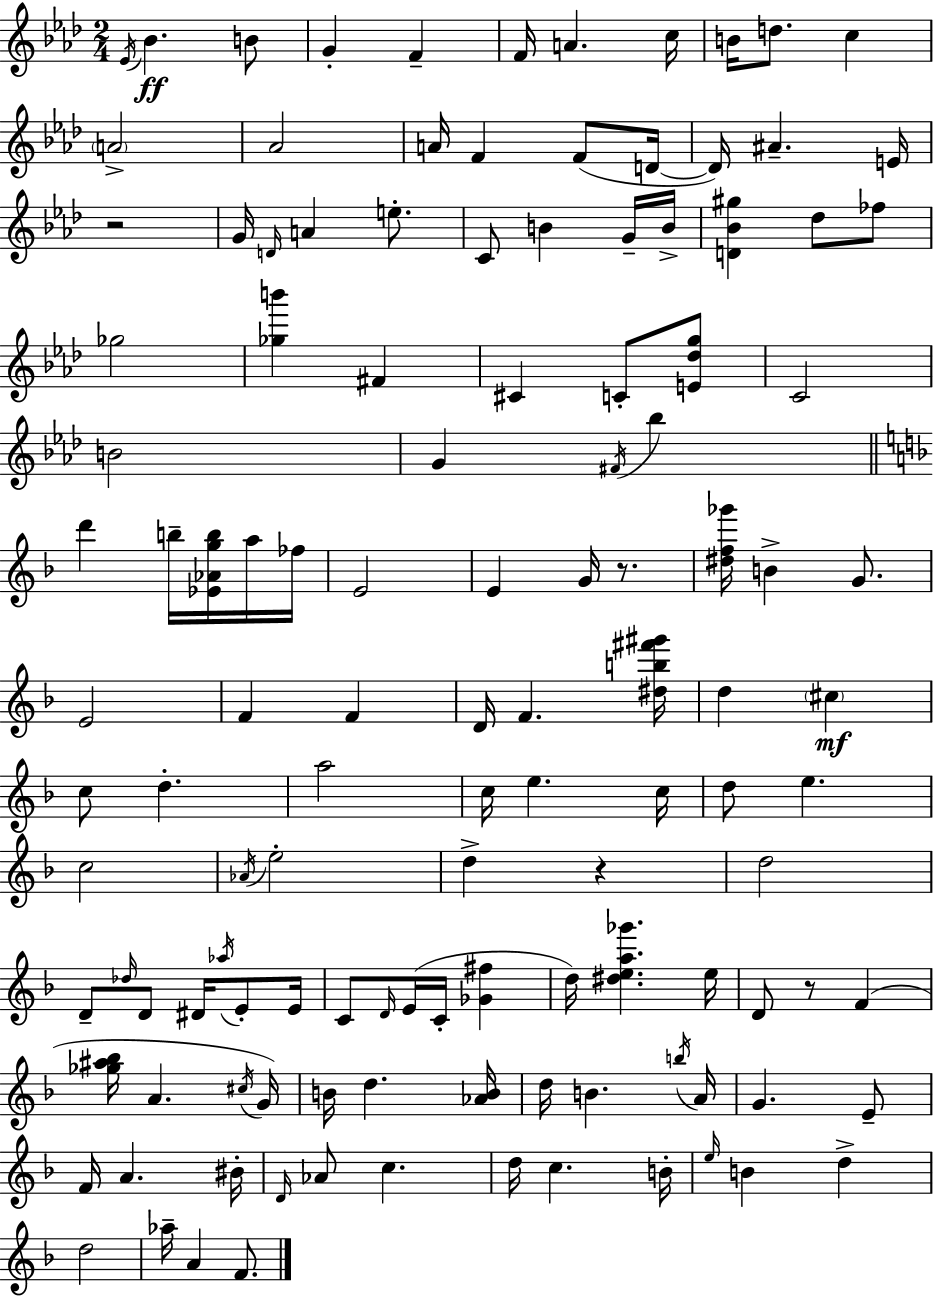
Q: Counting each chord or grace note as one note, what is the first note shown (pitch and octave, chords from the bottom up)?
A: Eb4